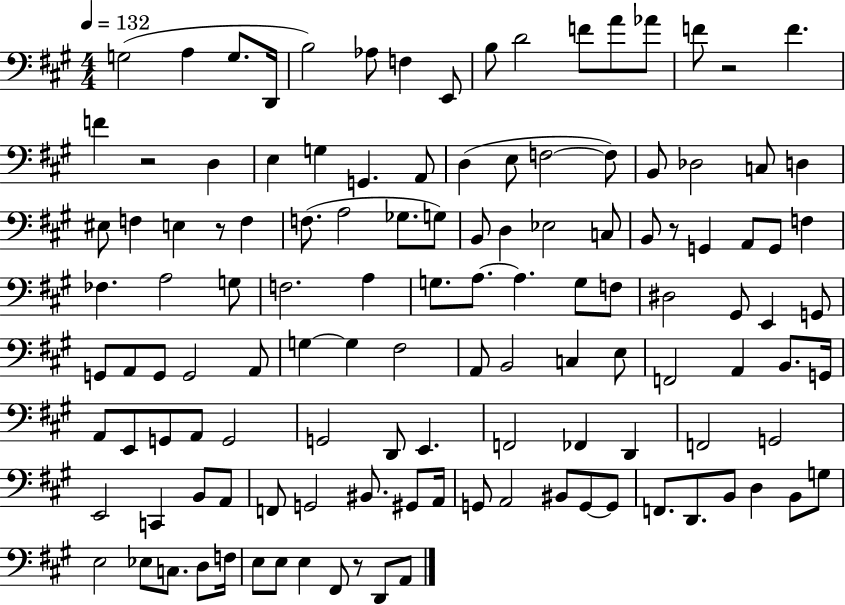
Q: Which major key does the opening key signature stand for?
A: A major